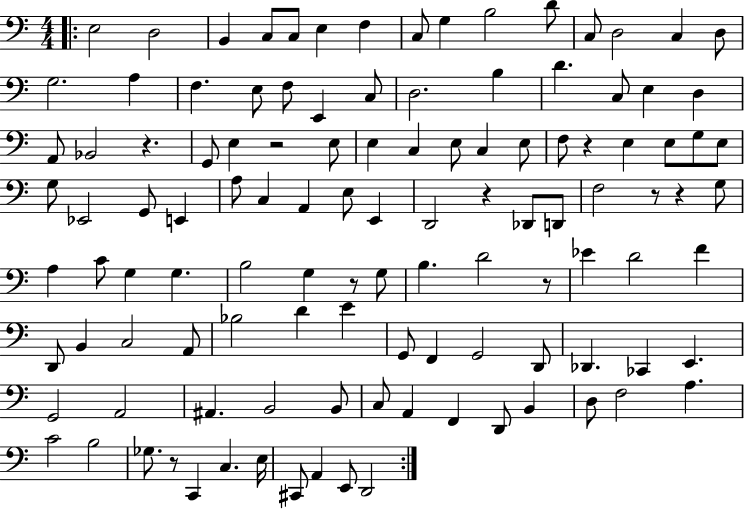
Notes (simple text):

E3/h D3/h B2/q C3/e C3/e E3/q F3/q C3/e G3/q B3/h D4/e C3/e D3/h C3/q D3/e G3/h. A3/q F3/q. E3/e F3/e E2/q C3/e D3/h. B3/q D4/q. C3/e E3/q D3/q A2/e Bb2/h R/q. G2/e E3/q R/h E3/e E3/q C3/q E3/e C3/q E3/e F3/e R/q E3/q E3/e G3/e E3/e G3/e Eb2/h G2/e E2/q A3/e C3/q A2/q E3/e E2/q D2/h R/q Db2/e D2/e F3/h R/e R/q G3/e A3/q C4/e G3/q G3/q. B3/h G3/q R/e G3/e B3/q. D4/h R/e Eb4/q D4/h F4/q D2/e B2/q C3/h A2/e Bb3/h D4/q E4/q G2/e F2/q G2/h D2/e Db2/q. Cb2/q E2/q. G2/h A2/h A#2/q. B2/h B2/e C3/e A2/q F2/q D2/e B2/q D3/e F3/h A3/q. C4/h B3/h Gb3/e. R/e C2/q C3/q. E3/s C#2/e A2/q E2/e D2/h